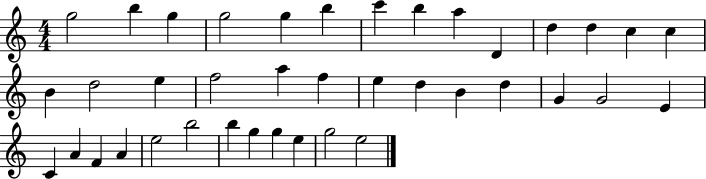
X:1
T:
M:4/4
L:1/8
K:C
g4 b2 g2 | g4 g2 b2 | c'2 b2 a2 D2 | d2 d2 c2 c2 |
B2 d4 e2 | f4 a2 f2 | e2 d2 B2 d2 | G2 G4 E2 |
C2 A2 F2 A2 | e4 b4 | b2 g2 g2 e2 | g4 e4 |]